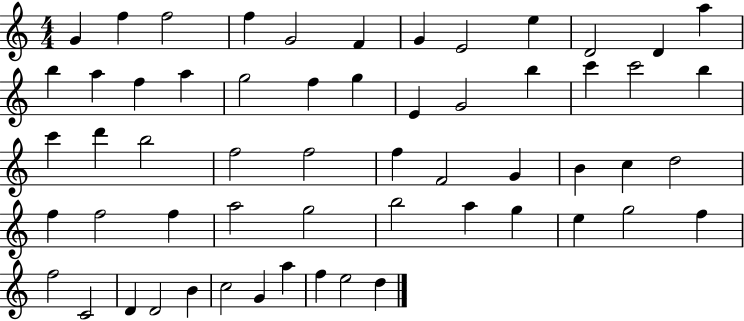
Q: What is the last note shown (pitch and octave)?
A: D5